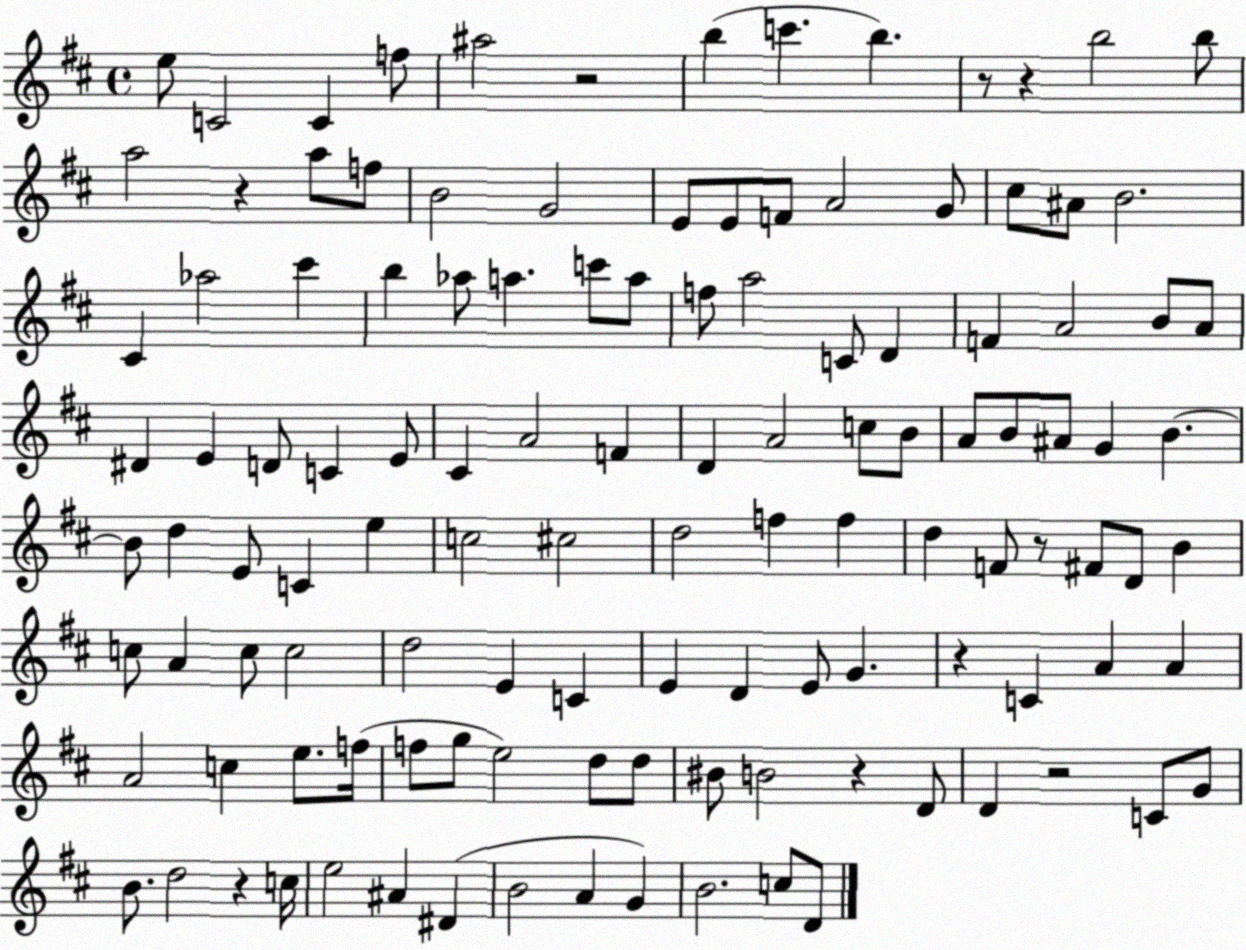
X:1
T:
M:C
L:1/8
K:D
e =C4 =C2 =f | ^a4 z4 | (b2 =c'3 b3) | z z2 b4 b |
a4 z2 a =f | B4 G4 | E E =F A4 G | c ^A B6 |
C2 _a4 c'2 | b2 _a =a3 =c' =a | =f a4 =C D2 | =F2 A4 B A |
^D2 E2 =D =C2 E | C2 A4 =F2 | D2 A4 =c B | A B ^A G2 B3- |
B d2 E =C2 e2 | =c4 ^c4 | d4 =f2 =f2 | d2 =F z ^F D B2 |
=c A2 =c =c4 | d4 E2 =C2 | E2 D2 E G3 | z2 =C2 A2 A2 |
A4 =c2 e3/2 (=f/2 | =f g e4) d d | ^B =B4 z2 D | D2 z4 =C G |
B3/2 d4 z2 =c/2 | e4 ^A2 (^D2 | B4 A2 G2) | B6 =c D |]